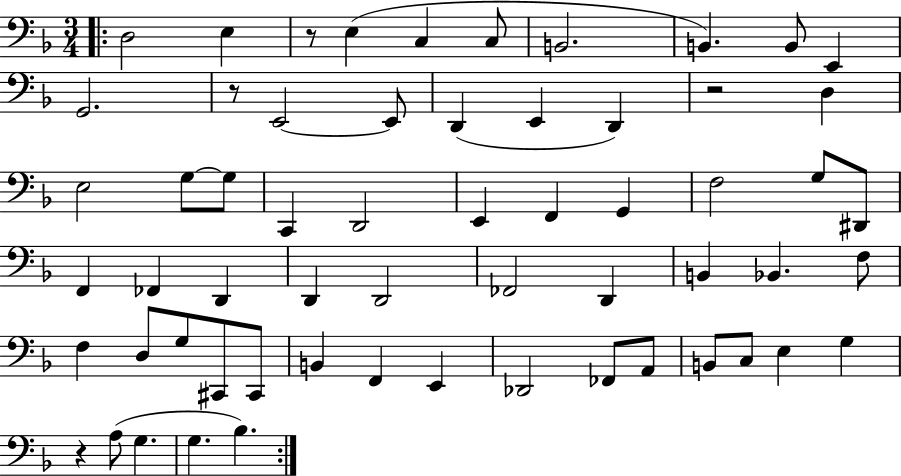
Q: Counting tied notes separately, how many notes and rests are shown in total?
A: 60